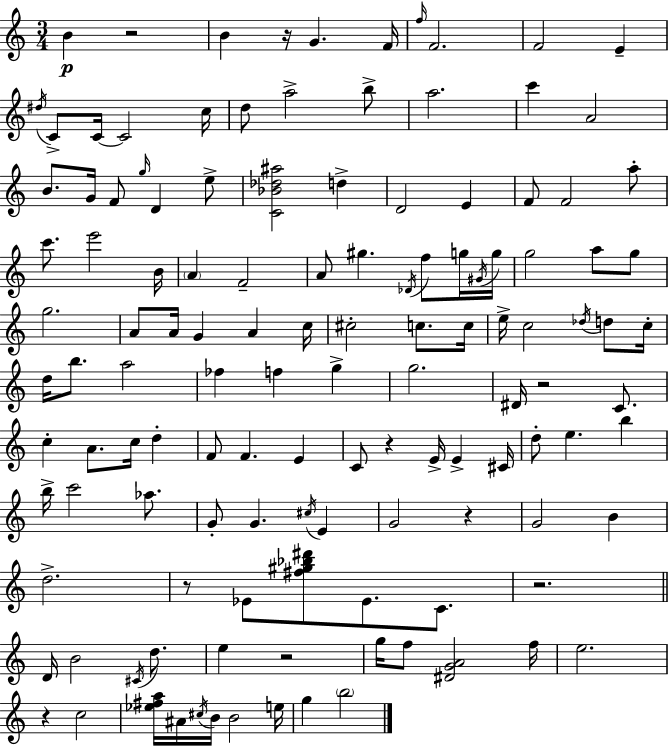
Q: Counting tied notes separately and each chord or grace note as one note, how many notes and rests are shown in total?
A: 127